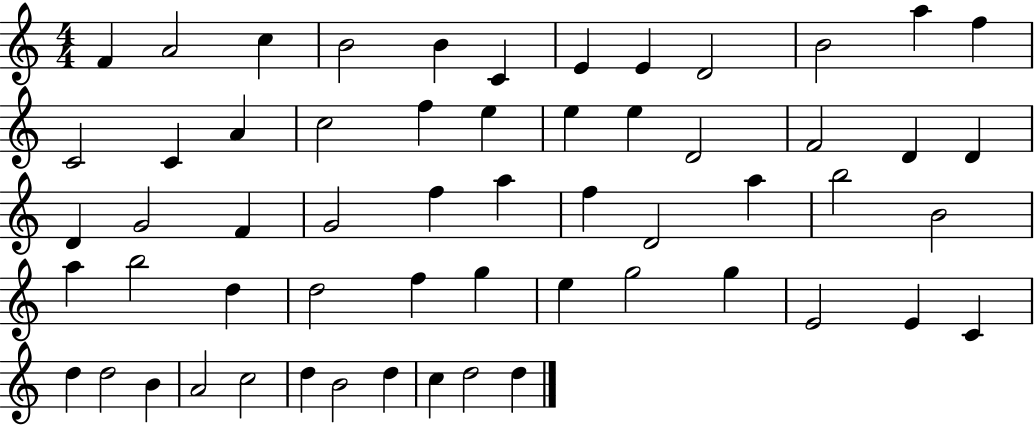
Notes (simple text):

F4/q A4/h C5/q B4/h B4/q C4/q E4/q E4/q D4/h B4/h A5/q F5/q C4/h C4/q A4/q C5/h F5/q E5/q E5/q E5/q D4/h F4/h D4/q D4/q D4/q G4/h F4/q G4/h F5/q A5/q F5/q D4/h A5/q B5/h B4/h A5/q B5/h D5/q D5/h F5/q G5/q E5/q G5/h G5/q E4/h E4/q C4/q D5/q D5/h B4/q A4/h C5/h D5/q B4/h D5/q C5/q D5/h D5/q